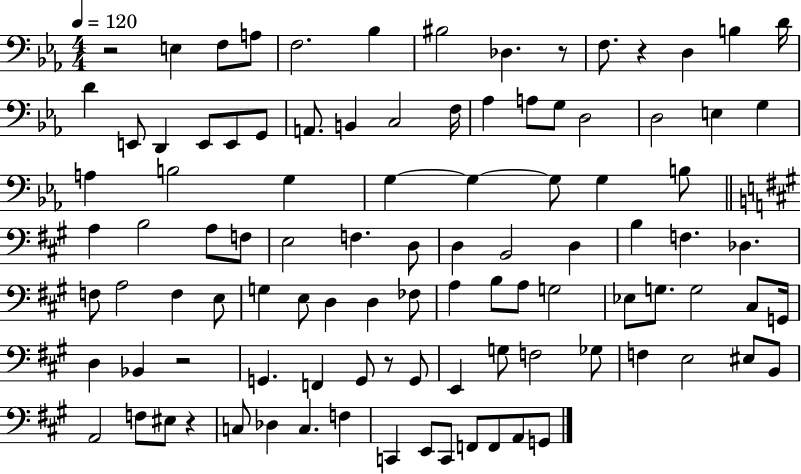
X:1
T:
M:4/4
L:1/8
Q:1/4=120
K:Eb clef=bass
z4 =E,2 F, =A, | F,6 B,2 | ^B,4 _D,3 z | F,3/2 z2 D,2 =B,2 D/2 |
D2 =E,, D,,2 =E,, =E,, G,, | =A,,3/2 =B,,2 C,4 F,/2 | A,2 =A, G, D,4 | D,4 =E,2 G,2 |
=A,2 =B,4 G,2 | G,2- G,2- G, G,2 =B, ||
K:A clef=bass
A,2 B,4 A, =F, | E,4 =F,3 D, | D,2 B,,4 D,2 | B,2 =F,3 _D,3 |
=F, A,4 =F,2 E, | =G,2 E, D,2 D,2 _F, | A,2 B, A, =G,4 | _E, =G,3/2 =G,4 C, =G,,/2 |
D,2 _B,,2 z4 | =G,,3 =F,,2 =G,, z =G,, | E,,2 =G, =F,4 _G, | =F,2 E,4 ^E, B,, |
A,,4 =F, ^E, z2 | =C, _D,2 =C,3 =F,2 | =C,,2 E,, =C,, =F,, =F,, A,, =G,, |]